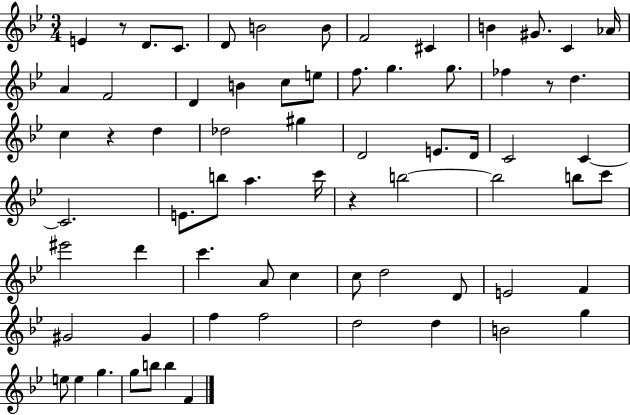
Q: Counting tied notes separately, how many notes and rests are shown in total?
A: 70